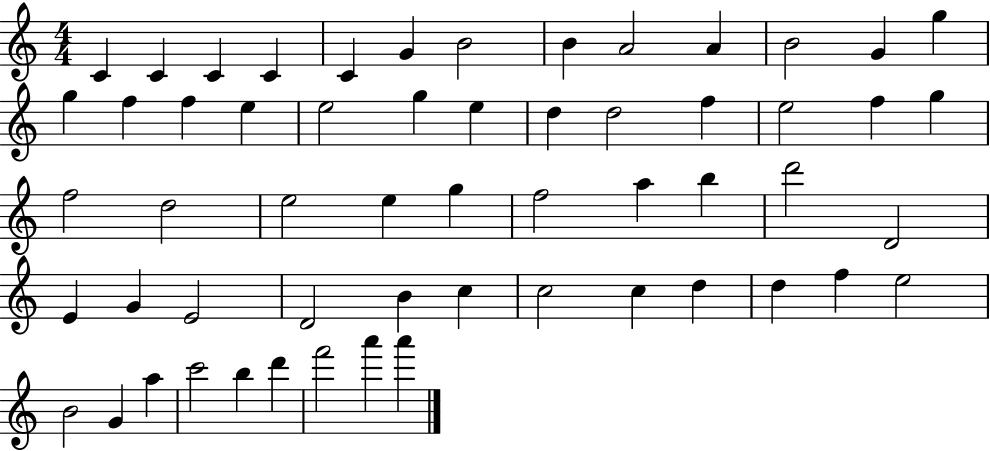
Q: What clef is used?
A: treble